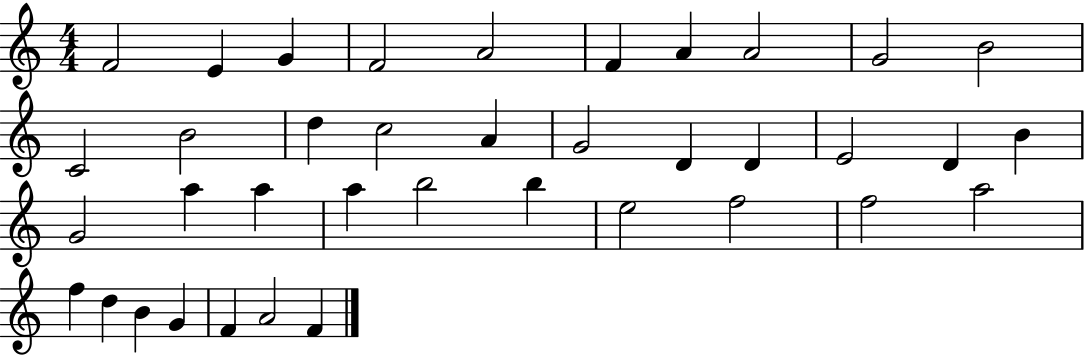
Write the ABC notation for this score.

X:1
T:
M:4/4
L:1/8
K:C
F4 E2 G2 | F4 A4 | F2 A2 A4 | G4 B4 |
C4 B4 | d2 c4 A2 | G4 D2 D2 | E4 D2 B2 |
G4 a2 a2 | a2 b4 b2 | e4 f4 | f4 a4 |
f2 d2 B2 G2 | F2 A4 F2 |]